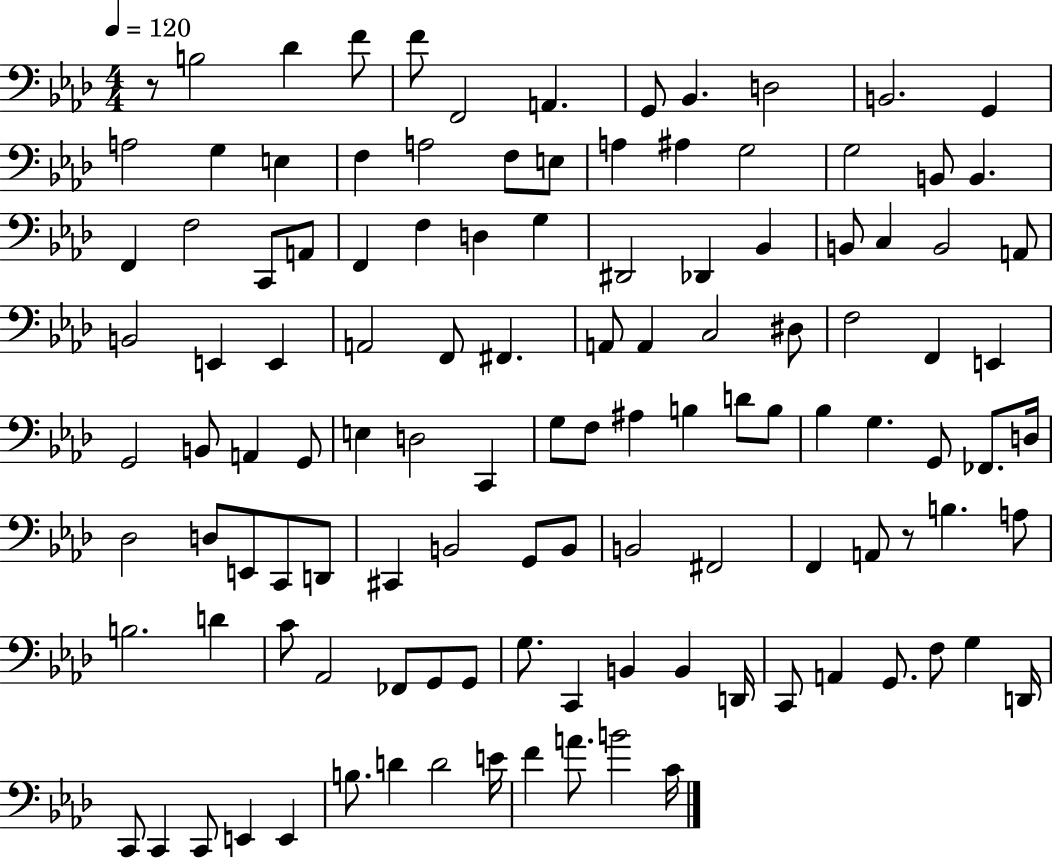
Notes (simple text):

R/e B3/h Db4/q F4/e F4/e F2/h A2/q. G2/e Bb2/q. D3/h B2/h. G2/q A3/h G3/q E3/q F3/q A3/h F3/e E3/e A3/q A#3/q G3/h G3/h B2/e B2/q. F2/q F3/h C2/e A2/e F2/q F3/q D3/q G3/q D#2/h Db2/q Bb2/q B2/e C3/q B2/h A2/e B2/h E2/q E2/q A2/h F2/e F#2/q. A2/e A2/q C3/h D#3/e F3/h F2/q E2/q G2/h B2/e A2/q G2/e E3/q D3/h C2/q G3/e F3/e A#3/q B3/q D4/e B3/e Bb3/q G3/q. G2/e Fb2/e. D3/s Db3/h D3/e E2/e C2/e D2/e C#2/q B2/h G2/e B2/e B2/h F#2/h F2/q A2/e R/e B3/q. A3/e B3/h. D4/q C4/e Ab2/h Fb2/e G2/e G2/e G3/e. C2/q B2/q B2/q D2/s C2/e A2/q G2/e. F3/e G3/q D2/s C2/e C2/q C2/e E2/q E2/q B3/e. D4/q D4/h E4/s F4/q A4/e. B4/h C4/s